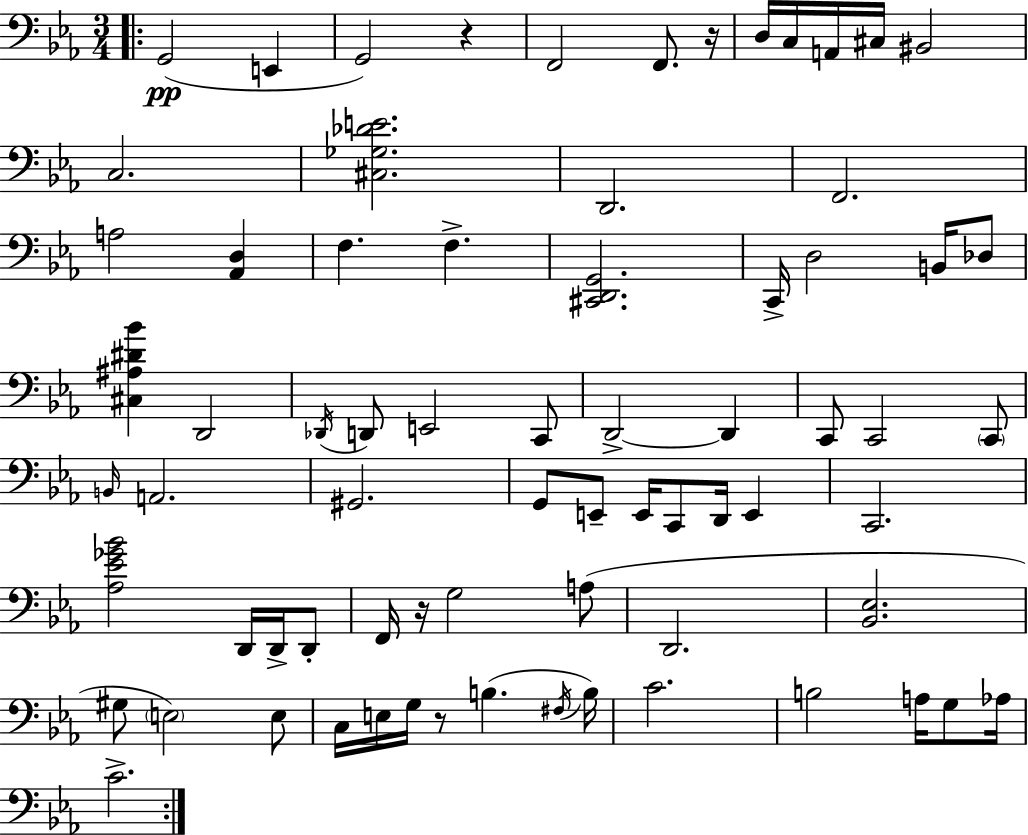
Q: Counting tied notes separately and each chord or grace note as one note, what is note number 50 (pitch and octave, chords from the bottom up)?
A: G3